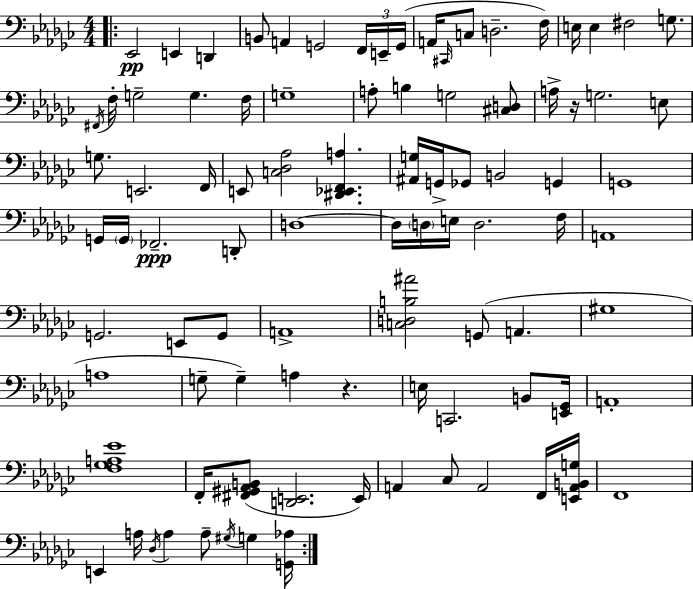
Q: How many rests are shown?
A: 2